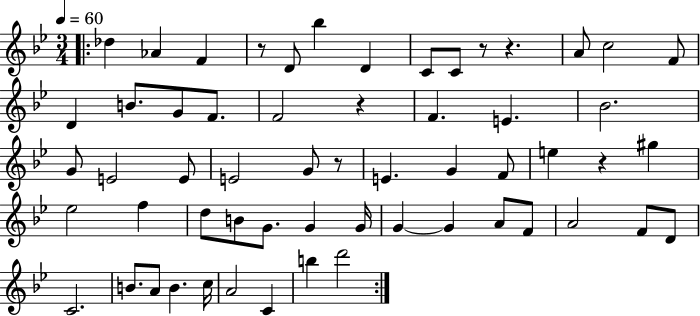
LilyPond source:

{
  \clef treble
  \numericTimeSignature
  \time 3/4
  \key bes \major
  \tempo 4 = 60
  \repeat volta 2 { \bar ".|:" des''4 aes'4 f'4 | r8 d'8 bes''4 d'4 | c'8 c'8 r8 r4. | a'8 c''2 f'8 | \break d'4 b'8. g'8 f'8. | f'2 r4 | f'4. e'4. | bes'2. | \break g'8 e'2 e'8 | e'2 g'8 r8 | e'4. g'4 f'8 | e''4 r4 gis''4 | \break ees''2 f''4 | d''8 b'8 g'8. g'4 g'16 | g'4~ g'4 a'8 f'8 | a'2 f'8 d'8 | \break c'2. | b'8. a'8 b'4. c''16 | a'2 c'4 | b''4 d'''2 | \break }
}